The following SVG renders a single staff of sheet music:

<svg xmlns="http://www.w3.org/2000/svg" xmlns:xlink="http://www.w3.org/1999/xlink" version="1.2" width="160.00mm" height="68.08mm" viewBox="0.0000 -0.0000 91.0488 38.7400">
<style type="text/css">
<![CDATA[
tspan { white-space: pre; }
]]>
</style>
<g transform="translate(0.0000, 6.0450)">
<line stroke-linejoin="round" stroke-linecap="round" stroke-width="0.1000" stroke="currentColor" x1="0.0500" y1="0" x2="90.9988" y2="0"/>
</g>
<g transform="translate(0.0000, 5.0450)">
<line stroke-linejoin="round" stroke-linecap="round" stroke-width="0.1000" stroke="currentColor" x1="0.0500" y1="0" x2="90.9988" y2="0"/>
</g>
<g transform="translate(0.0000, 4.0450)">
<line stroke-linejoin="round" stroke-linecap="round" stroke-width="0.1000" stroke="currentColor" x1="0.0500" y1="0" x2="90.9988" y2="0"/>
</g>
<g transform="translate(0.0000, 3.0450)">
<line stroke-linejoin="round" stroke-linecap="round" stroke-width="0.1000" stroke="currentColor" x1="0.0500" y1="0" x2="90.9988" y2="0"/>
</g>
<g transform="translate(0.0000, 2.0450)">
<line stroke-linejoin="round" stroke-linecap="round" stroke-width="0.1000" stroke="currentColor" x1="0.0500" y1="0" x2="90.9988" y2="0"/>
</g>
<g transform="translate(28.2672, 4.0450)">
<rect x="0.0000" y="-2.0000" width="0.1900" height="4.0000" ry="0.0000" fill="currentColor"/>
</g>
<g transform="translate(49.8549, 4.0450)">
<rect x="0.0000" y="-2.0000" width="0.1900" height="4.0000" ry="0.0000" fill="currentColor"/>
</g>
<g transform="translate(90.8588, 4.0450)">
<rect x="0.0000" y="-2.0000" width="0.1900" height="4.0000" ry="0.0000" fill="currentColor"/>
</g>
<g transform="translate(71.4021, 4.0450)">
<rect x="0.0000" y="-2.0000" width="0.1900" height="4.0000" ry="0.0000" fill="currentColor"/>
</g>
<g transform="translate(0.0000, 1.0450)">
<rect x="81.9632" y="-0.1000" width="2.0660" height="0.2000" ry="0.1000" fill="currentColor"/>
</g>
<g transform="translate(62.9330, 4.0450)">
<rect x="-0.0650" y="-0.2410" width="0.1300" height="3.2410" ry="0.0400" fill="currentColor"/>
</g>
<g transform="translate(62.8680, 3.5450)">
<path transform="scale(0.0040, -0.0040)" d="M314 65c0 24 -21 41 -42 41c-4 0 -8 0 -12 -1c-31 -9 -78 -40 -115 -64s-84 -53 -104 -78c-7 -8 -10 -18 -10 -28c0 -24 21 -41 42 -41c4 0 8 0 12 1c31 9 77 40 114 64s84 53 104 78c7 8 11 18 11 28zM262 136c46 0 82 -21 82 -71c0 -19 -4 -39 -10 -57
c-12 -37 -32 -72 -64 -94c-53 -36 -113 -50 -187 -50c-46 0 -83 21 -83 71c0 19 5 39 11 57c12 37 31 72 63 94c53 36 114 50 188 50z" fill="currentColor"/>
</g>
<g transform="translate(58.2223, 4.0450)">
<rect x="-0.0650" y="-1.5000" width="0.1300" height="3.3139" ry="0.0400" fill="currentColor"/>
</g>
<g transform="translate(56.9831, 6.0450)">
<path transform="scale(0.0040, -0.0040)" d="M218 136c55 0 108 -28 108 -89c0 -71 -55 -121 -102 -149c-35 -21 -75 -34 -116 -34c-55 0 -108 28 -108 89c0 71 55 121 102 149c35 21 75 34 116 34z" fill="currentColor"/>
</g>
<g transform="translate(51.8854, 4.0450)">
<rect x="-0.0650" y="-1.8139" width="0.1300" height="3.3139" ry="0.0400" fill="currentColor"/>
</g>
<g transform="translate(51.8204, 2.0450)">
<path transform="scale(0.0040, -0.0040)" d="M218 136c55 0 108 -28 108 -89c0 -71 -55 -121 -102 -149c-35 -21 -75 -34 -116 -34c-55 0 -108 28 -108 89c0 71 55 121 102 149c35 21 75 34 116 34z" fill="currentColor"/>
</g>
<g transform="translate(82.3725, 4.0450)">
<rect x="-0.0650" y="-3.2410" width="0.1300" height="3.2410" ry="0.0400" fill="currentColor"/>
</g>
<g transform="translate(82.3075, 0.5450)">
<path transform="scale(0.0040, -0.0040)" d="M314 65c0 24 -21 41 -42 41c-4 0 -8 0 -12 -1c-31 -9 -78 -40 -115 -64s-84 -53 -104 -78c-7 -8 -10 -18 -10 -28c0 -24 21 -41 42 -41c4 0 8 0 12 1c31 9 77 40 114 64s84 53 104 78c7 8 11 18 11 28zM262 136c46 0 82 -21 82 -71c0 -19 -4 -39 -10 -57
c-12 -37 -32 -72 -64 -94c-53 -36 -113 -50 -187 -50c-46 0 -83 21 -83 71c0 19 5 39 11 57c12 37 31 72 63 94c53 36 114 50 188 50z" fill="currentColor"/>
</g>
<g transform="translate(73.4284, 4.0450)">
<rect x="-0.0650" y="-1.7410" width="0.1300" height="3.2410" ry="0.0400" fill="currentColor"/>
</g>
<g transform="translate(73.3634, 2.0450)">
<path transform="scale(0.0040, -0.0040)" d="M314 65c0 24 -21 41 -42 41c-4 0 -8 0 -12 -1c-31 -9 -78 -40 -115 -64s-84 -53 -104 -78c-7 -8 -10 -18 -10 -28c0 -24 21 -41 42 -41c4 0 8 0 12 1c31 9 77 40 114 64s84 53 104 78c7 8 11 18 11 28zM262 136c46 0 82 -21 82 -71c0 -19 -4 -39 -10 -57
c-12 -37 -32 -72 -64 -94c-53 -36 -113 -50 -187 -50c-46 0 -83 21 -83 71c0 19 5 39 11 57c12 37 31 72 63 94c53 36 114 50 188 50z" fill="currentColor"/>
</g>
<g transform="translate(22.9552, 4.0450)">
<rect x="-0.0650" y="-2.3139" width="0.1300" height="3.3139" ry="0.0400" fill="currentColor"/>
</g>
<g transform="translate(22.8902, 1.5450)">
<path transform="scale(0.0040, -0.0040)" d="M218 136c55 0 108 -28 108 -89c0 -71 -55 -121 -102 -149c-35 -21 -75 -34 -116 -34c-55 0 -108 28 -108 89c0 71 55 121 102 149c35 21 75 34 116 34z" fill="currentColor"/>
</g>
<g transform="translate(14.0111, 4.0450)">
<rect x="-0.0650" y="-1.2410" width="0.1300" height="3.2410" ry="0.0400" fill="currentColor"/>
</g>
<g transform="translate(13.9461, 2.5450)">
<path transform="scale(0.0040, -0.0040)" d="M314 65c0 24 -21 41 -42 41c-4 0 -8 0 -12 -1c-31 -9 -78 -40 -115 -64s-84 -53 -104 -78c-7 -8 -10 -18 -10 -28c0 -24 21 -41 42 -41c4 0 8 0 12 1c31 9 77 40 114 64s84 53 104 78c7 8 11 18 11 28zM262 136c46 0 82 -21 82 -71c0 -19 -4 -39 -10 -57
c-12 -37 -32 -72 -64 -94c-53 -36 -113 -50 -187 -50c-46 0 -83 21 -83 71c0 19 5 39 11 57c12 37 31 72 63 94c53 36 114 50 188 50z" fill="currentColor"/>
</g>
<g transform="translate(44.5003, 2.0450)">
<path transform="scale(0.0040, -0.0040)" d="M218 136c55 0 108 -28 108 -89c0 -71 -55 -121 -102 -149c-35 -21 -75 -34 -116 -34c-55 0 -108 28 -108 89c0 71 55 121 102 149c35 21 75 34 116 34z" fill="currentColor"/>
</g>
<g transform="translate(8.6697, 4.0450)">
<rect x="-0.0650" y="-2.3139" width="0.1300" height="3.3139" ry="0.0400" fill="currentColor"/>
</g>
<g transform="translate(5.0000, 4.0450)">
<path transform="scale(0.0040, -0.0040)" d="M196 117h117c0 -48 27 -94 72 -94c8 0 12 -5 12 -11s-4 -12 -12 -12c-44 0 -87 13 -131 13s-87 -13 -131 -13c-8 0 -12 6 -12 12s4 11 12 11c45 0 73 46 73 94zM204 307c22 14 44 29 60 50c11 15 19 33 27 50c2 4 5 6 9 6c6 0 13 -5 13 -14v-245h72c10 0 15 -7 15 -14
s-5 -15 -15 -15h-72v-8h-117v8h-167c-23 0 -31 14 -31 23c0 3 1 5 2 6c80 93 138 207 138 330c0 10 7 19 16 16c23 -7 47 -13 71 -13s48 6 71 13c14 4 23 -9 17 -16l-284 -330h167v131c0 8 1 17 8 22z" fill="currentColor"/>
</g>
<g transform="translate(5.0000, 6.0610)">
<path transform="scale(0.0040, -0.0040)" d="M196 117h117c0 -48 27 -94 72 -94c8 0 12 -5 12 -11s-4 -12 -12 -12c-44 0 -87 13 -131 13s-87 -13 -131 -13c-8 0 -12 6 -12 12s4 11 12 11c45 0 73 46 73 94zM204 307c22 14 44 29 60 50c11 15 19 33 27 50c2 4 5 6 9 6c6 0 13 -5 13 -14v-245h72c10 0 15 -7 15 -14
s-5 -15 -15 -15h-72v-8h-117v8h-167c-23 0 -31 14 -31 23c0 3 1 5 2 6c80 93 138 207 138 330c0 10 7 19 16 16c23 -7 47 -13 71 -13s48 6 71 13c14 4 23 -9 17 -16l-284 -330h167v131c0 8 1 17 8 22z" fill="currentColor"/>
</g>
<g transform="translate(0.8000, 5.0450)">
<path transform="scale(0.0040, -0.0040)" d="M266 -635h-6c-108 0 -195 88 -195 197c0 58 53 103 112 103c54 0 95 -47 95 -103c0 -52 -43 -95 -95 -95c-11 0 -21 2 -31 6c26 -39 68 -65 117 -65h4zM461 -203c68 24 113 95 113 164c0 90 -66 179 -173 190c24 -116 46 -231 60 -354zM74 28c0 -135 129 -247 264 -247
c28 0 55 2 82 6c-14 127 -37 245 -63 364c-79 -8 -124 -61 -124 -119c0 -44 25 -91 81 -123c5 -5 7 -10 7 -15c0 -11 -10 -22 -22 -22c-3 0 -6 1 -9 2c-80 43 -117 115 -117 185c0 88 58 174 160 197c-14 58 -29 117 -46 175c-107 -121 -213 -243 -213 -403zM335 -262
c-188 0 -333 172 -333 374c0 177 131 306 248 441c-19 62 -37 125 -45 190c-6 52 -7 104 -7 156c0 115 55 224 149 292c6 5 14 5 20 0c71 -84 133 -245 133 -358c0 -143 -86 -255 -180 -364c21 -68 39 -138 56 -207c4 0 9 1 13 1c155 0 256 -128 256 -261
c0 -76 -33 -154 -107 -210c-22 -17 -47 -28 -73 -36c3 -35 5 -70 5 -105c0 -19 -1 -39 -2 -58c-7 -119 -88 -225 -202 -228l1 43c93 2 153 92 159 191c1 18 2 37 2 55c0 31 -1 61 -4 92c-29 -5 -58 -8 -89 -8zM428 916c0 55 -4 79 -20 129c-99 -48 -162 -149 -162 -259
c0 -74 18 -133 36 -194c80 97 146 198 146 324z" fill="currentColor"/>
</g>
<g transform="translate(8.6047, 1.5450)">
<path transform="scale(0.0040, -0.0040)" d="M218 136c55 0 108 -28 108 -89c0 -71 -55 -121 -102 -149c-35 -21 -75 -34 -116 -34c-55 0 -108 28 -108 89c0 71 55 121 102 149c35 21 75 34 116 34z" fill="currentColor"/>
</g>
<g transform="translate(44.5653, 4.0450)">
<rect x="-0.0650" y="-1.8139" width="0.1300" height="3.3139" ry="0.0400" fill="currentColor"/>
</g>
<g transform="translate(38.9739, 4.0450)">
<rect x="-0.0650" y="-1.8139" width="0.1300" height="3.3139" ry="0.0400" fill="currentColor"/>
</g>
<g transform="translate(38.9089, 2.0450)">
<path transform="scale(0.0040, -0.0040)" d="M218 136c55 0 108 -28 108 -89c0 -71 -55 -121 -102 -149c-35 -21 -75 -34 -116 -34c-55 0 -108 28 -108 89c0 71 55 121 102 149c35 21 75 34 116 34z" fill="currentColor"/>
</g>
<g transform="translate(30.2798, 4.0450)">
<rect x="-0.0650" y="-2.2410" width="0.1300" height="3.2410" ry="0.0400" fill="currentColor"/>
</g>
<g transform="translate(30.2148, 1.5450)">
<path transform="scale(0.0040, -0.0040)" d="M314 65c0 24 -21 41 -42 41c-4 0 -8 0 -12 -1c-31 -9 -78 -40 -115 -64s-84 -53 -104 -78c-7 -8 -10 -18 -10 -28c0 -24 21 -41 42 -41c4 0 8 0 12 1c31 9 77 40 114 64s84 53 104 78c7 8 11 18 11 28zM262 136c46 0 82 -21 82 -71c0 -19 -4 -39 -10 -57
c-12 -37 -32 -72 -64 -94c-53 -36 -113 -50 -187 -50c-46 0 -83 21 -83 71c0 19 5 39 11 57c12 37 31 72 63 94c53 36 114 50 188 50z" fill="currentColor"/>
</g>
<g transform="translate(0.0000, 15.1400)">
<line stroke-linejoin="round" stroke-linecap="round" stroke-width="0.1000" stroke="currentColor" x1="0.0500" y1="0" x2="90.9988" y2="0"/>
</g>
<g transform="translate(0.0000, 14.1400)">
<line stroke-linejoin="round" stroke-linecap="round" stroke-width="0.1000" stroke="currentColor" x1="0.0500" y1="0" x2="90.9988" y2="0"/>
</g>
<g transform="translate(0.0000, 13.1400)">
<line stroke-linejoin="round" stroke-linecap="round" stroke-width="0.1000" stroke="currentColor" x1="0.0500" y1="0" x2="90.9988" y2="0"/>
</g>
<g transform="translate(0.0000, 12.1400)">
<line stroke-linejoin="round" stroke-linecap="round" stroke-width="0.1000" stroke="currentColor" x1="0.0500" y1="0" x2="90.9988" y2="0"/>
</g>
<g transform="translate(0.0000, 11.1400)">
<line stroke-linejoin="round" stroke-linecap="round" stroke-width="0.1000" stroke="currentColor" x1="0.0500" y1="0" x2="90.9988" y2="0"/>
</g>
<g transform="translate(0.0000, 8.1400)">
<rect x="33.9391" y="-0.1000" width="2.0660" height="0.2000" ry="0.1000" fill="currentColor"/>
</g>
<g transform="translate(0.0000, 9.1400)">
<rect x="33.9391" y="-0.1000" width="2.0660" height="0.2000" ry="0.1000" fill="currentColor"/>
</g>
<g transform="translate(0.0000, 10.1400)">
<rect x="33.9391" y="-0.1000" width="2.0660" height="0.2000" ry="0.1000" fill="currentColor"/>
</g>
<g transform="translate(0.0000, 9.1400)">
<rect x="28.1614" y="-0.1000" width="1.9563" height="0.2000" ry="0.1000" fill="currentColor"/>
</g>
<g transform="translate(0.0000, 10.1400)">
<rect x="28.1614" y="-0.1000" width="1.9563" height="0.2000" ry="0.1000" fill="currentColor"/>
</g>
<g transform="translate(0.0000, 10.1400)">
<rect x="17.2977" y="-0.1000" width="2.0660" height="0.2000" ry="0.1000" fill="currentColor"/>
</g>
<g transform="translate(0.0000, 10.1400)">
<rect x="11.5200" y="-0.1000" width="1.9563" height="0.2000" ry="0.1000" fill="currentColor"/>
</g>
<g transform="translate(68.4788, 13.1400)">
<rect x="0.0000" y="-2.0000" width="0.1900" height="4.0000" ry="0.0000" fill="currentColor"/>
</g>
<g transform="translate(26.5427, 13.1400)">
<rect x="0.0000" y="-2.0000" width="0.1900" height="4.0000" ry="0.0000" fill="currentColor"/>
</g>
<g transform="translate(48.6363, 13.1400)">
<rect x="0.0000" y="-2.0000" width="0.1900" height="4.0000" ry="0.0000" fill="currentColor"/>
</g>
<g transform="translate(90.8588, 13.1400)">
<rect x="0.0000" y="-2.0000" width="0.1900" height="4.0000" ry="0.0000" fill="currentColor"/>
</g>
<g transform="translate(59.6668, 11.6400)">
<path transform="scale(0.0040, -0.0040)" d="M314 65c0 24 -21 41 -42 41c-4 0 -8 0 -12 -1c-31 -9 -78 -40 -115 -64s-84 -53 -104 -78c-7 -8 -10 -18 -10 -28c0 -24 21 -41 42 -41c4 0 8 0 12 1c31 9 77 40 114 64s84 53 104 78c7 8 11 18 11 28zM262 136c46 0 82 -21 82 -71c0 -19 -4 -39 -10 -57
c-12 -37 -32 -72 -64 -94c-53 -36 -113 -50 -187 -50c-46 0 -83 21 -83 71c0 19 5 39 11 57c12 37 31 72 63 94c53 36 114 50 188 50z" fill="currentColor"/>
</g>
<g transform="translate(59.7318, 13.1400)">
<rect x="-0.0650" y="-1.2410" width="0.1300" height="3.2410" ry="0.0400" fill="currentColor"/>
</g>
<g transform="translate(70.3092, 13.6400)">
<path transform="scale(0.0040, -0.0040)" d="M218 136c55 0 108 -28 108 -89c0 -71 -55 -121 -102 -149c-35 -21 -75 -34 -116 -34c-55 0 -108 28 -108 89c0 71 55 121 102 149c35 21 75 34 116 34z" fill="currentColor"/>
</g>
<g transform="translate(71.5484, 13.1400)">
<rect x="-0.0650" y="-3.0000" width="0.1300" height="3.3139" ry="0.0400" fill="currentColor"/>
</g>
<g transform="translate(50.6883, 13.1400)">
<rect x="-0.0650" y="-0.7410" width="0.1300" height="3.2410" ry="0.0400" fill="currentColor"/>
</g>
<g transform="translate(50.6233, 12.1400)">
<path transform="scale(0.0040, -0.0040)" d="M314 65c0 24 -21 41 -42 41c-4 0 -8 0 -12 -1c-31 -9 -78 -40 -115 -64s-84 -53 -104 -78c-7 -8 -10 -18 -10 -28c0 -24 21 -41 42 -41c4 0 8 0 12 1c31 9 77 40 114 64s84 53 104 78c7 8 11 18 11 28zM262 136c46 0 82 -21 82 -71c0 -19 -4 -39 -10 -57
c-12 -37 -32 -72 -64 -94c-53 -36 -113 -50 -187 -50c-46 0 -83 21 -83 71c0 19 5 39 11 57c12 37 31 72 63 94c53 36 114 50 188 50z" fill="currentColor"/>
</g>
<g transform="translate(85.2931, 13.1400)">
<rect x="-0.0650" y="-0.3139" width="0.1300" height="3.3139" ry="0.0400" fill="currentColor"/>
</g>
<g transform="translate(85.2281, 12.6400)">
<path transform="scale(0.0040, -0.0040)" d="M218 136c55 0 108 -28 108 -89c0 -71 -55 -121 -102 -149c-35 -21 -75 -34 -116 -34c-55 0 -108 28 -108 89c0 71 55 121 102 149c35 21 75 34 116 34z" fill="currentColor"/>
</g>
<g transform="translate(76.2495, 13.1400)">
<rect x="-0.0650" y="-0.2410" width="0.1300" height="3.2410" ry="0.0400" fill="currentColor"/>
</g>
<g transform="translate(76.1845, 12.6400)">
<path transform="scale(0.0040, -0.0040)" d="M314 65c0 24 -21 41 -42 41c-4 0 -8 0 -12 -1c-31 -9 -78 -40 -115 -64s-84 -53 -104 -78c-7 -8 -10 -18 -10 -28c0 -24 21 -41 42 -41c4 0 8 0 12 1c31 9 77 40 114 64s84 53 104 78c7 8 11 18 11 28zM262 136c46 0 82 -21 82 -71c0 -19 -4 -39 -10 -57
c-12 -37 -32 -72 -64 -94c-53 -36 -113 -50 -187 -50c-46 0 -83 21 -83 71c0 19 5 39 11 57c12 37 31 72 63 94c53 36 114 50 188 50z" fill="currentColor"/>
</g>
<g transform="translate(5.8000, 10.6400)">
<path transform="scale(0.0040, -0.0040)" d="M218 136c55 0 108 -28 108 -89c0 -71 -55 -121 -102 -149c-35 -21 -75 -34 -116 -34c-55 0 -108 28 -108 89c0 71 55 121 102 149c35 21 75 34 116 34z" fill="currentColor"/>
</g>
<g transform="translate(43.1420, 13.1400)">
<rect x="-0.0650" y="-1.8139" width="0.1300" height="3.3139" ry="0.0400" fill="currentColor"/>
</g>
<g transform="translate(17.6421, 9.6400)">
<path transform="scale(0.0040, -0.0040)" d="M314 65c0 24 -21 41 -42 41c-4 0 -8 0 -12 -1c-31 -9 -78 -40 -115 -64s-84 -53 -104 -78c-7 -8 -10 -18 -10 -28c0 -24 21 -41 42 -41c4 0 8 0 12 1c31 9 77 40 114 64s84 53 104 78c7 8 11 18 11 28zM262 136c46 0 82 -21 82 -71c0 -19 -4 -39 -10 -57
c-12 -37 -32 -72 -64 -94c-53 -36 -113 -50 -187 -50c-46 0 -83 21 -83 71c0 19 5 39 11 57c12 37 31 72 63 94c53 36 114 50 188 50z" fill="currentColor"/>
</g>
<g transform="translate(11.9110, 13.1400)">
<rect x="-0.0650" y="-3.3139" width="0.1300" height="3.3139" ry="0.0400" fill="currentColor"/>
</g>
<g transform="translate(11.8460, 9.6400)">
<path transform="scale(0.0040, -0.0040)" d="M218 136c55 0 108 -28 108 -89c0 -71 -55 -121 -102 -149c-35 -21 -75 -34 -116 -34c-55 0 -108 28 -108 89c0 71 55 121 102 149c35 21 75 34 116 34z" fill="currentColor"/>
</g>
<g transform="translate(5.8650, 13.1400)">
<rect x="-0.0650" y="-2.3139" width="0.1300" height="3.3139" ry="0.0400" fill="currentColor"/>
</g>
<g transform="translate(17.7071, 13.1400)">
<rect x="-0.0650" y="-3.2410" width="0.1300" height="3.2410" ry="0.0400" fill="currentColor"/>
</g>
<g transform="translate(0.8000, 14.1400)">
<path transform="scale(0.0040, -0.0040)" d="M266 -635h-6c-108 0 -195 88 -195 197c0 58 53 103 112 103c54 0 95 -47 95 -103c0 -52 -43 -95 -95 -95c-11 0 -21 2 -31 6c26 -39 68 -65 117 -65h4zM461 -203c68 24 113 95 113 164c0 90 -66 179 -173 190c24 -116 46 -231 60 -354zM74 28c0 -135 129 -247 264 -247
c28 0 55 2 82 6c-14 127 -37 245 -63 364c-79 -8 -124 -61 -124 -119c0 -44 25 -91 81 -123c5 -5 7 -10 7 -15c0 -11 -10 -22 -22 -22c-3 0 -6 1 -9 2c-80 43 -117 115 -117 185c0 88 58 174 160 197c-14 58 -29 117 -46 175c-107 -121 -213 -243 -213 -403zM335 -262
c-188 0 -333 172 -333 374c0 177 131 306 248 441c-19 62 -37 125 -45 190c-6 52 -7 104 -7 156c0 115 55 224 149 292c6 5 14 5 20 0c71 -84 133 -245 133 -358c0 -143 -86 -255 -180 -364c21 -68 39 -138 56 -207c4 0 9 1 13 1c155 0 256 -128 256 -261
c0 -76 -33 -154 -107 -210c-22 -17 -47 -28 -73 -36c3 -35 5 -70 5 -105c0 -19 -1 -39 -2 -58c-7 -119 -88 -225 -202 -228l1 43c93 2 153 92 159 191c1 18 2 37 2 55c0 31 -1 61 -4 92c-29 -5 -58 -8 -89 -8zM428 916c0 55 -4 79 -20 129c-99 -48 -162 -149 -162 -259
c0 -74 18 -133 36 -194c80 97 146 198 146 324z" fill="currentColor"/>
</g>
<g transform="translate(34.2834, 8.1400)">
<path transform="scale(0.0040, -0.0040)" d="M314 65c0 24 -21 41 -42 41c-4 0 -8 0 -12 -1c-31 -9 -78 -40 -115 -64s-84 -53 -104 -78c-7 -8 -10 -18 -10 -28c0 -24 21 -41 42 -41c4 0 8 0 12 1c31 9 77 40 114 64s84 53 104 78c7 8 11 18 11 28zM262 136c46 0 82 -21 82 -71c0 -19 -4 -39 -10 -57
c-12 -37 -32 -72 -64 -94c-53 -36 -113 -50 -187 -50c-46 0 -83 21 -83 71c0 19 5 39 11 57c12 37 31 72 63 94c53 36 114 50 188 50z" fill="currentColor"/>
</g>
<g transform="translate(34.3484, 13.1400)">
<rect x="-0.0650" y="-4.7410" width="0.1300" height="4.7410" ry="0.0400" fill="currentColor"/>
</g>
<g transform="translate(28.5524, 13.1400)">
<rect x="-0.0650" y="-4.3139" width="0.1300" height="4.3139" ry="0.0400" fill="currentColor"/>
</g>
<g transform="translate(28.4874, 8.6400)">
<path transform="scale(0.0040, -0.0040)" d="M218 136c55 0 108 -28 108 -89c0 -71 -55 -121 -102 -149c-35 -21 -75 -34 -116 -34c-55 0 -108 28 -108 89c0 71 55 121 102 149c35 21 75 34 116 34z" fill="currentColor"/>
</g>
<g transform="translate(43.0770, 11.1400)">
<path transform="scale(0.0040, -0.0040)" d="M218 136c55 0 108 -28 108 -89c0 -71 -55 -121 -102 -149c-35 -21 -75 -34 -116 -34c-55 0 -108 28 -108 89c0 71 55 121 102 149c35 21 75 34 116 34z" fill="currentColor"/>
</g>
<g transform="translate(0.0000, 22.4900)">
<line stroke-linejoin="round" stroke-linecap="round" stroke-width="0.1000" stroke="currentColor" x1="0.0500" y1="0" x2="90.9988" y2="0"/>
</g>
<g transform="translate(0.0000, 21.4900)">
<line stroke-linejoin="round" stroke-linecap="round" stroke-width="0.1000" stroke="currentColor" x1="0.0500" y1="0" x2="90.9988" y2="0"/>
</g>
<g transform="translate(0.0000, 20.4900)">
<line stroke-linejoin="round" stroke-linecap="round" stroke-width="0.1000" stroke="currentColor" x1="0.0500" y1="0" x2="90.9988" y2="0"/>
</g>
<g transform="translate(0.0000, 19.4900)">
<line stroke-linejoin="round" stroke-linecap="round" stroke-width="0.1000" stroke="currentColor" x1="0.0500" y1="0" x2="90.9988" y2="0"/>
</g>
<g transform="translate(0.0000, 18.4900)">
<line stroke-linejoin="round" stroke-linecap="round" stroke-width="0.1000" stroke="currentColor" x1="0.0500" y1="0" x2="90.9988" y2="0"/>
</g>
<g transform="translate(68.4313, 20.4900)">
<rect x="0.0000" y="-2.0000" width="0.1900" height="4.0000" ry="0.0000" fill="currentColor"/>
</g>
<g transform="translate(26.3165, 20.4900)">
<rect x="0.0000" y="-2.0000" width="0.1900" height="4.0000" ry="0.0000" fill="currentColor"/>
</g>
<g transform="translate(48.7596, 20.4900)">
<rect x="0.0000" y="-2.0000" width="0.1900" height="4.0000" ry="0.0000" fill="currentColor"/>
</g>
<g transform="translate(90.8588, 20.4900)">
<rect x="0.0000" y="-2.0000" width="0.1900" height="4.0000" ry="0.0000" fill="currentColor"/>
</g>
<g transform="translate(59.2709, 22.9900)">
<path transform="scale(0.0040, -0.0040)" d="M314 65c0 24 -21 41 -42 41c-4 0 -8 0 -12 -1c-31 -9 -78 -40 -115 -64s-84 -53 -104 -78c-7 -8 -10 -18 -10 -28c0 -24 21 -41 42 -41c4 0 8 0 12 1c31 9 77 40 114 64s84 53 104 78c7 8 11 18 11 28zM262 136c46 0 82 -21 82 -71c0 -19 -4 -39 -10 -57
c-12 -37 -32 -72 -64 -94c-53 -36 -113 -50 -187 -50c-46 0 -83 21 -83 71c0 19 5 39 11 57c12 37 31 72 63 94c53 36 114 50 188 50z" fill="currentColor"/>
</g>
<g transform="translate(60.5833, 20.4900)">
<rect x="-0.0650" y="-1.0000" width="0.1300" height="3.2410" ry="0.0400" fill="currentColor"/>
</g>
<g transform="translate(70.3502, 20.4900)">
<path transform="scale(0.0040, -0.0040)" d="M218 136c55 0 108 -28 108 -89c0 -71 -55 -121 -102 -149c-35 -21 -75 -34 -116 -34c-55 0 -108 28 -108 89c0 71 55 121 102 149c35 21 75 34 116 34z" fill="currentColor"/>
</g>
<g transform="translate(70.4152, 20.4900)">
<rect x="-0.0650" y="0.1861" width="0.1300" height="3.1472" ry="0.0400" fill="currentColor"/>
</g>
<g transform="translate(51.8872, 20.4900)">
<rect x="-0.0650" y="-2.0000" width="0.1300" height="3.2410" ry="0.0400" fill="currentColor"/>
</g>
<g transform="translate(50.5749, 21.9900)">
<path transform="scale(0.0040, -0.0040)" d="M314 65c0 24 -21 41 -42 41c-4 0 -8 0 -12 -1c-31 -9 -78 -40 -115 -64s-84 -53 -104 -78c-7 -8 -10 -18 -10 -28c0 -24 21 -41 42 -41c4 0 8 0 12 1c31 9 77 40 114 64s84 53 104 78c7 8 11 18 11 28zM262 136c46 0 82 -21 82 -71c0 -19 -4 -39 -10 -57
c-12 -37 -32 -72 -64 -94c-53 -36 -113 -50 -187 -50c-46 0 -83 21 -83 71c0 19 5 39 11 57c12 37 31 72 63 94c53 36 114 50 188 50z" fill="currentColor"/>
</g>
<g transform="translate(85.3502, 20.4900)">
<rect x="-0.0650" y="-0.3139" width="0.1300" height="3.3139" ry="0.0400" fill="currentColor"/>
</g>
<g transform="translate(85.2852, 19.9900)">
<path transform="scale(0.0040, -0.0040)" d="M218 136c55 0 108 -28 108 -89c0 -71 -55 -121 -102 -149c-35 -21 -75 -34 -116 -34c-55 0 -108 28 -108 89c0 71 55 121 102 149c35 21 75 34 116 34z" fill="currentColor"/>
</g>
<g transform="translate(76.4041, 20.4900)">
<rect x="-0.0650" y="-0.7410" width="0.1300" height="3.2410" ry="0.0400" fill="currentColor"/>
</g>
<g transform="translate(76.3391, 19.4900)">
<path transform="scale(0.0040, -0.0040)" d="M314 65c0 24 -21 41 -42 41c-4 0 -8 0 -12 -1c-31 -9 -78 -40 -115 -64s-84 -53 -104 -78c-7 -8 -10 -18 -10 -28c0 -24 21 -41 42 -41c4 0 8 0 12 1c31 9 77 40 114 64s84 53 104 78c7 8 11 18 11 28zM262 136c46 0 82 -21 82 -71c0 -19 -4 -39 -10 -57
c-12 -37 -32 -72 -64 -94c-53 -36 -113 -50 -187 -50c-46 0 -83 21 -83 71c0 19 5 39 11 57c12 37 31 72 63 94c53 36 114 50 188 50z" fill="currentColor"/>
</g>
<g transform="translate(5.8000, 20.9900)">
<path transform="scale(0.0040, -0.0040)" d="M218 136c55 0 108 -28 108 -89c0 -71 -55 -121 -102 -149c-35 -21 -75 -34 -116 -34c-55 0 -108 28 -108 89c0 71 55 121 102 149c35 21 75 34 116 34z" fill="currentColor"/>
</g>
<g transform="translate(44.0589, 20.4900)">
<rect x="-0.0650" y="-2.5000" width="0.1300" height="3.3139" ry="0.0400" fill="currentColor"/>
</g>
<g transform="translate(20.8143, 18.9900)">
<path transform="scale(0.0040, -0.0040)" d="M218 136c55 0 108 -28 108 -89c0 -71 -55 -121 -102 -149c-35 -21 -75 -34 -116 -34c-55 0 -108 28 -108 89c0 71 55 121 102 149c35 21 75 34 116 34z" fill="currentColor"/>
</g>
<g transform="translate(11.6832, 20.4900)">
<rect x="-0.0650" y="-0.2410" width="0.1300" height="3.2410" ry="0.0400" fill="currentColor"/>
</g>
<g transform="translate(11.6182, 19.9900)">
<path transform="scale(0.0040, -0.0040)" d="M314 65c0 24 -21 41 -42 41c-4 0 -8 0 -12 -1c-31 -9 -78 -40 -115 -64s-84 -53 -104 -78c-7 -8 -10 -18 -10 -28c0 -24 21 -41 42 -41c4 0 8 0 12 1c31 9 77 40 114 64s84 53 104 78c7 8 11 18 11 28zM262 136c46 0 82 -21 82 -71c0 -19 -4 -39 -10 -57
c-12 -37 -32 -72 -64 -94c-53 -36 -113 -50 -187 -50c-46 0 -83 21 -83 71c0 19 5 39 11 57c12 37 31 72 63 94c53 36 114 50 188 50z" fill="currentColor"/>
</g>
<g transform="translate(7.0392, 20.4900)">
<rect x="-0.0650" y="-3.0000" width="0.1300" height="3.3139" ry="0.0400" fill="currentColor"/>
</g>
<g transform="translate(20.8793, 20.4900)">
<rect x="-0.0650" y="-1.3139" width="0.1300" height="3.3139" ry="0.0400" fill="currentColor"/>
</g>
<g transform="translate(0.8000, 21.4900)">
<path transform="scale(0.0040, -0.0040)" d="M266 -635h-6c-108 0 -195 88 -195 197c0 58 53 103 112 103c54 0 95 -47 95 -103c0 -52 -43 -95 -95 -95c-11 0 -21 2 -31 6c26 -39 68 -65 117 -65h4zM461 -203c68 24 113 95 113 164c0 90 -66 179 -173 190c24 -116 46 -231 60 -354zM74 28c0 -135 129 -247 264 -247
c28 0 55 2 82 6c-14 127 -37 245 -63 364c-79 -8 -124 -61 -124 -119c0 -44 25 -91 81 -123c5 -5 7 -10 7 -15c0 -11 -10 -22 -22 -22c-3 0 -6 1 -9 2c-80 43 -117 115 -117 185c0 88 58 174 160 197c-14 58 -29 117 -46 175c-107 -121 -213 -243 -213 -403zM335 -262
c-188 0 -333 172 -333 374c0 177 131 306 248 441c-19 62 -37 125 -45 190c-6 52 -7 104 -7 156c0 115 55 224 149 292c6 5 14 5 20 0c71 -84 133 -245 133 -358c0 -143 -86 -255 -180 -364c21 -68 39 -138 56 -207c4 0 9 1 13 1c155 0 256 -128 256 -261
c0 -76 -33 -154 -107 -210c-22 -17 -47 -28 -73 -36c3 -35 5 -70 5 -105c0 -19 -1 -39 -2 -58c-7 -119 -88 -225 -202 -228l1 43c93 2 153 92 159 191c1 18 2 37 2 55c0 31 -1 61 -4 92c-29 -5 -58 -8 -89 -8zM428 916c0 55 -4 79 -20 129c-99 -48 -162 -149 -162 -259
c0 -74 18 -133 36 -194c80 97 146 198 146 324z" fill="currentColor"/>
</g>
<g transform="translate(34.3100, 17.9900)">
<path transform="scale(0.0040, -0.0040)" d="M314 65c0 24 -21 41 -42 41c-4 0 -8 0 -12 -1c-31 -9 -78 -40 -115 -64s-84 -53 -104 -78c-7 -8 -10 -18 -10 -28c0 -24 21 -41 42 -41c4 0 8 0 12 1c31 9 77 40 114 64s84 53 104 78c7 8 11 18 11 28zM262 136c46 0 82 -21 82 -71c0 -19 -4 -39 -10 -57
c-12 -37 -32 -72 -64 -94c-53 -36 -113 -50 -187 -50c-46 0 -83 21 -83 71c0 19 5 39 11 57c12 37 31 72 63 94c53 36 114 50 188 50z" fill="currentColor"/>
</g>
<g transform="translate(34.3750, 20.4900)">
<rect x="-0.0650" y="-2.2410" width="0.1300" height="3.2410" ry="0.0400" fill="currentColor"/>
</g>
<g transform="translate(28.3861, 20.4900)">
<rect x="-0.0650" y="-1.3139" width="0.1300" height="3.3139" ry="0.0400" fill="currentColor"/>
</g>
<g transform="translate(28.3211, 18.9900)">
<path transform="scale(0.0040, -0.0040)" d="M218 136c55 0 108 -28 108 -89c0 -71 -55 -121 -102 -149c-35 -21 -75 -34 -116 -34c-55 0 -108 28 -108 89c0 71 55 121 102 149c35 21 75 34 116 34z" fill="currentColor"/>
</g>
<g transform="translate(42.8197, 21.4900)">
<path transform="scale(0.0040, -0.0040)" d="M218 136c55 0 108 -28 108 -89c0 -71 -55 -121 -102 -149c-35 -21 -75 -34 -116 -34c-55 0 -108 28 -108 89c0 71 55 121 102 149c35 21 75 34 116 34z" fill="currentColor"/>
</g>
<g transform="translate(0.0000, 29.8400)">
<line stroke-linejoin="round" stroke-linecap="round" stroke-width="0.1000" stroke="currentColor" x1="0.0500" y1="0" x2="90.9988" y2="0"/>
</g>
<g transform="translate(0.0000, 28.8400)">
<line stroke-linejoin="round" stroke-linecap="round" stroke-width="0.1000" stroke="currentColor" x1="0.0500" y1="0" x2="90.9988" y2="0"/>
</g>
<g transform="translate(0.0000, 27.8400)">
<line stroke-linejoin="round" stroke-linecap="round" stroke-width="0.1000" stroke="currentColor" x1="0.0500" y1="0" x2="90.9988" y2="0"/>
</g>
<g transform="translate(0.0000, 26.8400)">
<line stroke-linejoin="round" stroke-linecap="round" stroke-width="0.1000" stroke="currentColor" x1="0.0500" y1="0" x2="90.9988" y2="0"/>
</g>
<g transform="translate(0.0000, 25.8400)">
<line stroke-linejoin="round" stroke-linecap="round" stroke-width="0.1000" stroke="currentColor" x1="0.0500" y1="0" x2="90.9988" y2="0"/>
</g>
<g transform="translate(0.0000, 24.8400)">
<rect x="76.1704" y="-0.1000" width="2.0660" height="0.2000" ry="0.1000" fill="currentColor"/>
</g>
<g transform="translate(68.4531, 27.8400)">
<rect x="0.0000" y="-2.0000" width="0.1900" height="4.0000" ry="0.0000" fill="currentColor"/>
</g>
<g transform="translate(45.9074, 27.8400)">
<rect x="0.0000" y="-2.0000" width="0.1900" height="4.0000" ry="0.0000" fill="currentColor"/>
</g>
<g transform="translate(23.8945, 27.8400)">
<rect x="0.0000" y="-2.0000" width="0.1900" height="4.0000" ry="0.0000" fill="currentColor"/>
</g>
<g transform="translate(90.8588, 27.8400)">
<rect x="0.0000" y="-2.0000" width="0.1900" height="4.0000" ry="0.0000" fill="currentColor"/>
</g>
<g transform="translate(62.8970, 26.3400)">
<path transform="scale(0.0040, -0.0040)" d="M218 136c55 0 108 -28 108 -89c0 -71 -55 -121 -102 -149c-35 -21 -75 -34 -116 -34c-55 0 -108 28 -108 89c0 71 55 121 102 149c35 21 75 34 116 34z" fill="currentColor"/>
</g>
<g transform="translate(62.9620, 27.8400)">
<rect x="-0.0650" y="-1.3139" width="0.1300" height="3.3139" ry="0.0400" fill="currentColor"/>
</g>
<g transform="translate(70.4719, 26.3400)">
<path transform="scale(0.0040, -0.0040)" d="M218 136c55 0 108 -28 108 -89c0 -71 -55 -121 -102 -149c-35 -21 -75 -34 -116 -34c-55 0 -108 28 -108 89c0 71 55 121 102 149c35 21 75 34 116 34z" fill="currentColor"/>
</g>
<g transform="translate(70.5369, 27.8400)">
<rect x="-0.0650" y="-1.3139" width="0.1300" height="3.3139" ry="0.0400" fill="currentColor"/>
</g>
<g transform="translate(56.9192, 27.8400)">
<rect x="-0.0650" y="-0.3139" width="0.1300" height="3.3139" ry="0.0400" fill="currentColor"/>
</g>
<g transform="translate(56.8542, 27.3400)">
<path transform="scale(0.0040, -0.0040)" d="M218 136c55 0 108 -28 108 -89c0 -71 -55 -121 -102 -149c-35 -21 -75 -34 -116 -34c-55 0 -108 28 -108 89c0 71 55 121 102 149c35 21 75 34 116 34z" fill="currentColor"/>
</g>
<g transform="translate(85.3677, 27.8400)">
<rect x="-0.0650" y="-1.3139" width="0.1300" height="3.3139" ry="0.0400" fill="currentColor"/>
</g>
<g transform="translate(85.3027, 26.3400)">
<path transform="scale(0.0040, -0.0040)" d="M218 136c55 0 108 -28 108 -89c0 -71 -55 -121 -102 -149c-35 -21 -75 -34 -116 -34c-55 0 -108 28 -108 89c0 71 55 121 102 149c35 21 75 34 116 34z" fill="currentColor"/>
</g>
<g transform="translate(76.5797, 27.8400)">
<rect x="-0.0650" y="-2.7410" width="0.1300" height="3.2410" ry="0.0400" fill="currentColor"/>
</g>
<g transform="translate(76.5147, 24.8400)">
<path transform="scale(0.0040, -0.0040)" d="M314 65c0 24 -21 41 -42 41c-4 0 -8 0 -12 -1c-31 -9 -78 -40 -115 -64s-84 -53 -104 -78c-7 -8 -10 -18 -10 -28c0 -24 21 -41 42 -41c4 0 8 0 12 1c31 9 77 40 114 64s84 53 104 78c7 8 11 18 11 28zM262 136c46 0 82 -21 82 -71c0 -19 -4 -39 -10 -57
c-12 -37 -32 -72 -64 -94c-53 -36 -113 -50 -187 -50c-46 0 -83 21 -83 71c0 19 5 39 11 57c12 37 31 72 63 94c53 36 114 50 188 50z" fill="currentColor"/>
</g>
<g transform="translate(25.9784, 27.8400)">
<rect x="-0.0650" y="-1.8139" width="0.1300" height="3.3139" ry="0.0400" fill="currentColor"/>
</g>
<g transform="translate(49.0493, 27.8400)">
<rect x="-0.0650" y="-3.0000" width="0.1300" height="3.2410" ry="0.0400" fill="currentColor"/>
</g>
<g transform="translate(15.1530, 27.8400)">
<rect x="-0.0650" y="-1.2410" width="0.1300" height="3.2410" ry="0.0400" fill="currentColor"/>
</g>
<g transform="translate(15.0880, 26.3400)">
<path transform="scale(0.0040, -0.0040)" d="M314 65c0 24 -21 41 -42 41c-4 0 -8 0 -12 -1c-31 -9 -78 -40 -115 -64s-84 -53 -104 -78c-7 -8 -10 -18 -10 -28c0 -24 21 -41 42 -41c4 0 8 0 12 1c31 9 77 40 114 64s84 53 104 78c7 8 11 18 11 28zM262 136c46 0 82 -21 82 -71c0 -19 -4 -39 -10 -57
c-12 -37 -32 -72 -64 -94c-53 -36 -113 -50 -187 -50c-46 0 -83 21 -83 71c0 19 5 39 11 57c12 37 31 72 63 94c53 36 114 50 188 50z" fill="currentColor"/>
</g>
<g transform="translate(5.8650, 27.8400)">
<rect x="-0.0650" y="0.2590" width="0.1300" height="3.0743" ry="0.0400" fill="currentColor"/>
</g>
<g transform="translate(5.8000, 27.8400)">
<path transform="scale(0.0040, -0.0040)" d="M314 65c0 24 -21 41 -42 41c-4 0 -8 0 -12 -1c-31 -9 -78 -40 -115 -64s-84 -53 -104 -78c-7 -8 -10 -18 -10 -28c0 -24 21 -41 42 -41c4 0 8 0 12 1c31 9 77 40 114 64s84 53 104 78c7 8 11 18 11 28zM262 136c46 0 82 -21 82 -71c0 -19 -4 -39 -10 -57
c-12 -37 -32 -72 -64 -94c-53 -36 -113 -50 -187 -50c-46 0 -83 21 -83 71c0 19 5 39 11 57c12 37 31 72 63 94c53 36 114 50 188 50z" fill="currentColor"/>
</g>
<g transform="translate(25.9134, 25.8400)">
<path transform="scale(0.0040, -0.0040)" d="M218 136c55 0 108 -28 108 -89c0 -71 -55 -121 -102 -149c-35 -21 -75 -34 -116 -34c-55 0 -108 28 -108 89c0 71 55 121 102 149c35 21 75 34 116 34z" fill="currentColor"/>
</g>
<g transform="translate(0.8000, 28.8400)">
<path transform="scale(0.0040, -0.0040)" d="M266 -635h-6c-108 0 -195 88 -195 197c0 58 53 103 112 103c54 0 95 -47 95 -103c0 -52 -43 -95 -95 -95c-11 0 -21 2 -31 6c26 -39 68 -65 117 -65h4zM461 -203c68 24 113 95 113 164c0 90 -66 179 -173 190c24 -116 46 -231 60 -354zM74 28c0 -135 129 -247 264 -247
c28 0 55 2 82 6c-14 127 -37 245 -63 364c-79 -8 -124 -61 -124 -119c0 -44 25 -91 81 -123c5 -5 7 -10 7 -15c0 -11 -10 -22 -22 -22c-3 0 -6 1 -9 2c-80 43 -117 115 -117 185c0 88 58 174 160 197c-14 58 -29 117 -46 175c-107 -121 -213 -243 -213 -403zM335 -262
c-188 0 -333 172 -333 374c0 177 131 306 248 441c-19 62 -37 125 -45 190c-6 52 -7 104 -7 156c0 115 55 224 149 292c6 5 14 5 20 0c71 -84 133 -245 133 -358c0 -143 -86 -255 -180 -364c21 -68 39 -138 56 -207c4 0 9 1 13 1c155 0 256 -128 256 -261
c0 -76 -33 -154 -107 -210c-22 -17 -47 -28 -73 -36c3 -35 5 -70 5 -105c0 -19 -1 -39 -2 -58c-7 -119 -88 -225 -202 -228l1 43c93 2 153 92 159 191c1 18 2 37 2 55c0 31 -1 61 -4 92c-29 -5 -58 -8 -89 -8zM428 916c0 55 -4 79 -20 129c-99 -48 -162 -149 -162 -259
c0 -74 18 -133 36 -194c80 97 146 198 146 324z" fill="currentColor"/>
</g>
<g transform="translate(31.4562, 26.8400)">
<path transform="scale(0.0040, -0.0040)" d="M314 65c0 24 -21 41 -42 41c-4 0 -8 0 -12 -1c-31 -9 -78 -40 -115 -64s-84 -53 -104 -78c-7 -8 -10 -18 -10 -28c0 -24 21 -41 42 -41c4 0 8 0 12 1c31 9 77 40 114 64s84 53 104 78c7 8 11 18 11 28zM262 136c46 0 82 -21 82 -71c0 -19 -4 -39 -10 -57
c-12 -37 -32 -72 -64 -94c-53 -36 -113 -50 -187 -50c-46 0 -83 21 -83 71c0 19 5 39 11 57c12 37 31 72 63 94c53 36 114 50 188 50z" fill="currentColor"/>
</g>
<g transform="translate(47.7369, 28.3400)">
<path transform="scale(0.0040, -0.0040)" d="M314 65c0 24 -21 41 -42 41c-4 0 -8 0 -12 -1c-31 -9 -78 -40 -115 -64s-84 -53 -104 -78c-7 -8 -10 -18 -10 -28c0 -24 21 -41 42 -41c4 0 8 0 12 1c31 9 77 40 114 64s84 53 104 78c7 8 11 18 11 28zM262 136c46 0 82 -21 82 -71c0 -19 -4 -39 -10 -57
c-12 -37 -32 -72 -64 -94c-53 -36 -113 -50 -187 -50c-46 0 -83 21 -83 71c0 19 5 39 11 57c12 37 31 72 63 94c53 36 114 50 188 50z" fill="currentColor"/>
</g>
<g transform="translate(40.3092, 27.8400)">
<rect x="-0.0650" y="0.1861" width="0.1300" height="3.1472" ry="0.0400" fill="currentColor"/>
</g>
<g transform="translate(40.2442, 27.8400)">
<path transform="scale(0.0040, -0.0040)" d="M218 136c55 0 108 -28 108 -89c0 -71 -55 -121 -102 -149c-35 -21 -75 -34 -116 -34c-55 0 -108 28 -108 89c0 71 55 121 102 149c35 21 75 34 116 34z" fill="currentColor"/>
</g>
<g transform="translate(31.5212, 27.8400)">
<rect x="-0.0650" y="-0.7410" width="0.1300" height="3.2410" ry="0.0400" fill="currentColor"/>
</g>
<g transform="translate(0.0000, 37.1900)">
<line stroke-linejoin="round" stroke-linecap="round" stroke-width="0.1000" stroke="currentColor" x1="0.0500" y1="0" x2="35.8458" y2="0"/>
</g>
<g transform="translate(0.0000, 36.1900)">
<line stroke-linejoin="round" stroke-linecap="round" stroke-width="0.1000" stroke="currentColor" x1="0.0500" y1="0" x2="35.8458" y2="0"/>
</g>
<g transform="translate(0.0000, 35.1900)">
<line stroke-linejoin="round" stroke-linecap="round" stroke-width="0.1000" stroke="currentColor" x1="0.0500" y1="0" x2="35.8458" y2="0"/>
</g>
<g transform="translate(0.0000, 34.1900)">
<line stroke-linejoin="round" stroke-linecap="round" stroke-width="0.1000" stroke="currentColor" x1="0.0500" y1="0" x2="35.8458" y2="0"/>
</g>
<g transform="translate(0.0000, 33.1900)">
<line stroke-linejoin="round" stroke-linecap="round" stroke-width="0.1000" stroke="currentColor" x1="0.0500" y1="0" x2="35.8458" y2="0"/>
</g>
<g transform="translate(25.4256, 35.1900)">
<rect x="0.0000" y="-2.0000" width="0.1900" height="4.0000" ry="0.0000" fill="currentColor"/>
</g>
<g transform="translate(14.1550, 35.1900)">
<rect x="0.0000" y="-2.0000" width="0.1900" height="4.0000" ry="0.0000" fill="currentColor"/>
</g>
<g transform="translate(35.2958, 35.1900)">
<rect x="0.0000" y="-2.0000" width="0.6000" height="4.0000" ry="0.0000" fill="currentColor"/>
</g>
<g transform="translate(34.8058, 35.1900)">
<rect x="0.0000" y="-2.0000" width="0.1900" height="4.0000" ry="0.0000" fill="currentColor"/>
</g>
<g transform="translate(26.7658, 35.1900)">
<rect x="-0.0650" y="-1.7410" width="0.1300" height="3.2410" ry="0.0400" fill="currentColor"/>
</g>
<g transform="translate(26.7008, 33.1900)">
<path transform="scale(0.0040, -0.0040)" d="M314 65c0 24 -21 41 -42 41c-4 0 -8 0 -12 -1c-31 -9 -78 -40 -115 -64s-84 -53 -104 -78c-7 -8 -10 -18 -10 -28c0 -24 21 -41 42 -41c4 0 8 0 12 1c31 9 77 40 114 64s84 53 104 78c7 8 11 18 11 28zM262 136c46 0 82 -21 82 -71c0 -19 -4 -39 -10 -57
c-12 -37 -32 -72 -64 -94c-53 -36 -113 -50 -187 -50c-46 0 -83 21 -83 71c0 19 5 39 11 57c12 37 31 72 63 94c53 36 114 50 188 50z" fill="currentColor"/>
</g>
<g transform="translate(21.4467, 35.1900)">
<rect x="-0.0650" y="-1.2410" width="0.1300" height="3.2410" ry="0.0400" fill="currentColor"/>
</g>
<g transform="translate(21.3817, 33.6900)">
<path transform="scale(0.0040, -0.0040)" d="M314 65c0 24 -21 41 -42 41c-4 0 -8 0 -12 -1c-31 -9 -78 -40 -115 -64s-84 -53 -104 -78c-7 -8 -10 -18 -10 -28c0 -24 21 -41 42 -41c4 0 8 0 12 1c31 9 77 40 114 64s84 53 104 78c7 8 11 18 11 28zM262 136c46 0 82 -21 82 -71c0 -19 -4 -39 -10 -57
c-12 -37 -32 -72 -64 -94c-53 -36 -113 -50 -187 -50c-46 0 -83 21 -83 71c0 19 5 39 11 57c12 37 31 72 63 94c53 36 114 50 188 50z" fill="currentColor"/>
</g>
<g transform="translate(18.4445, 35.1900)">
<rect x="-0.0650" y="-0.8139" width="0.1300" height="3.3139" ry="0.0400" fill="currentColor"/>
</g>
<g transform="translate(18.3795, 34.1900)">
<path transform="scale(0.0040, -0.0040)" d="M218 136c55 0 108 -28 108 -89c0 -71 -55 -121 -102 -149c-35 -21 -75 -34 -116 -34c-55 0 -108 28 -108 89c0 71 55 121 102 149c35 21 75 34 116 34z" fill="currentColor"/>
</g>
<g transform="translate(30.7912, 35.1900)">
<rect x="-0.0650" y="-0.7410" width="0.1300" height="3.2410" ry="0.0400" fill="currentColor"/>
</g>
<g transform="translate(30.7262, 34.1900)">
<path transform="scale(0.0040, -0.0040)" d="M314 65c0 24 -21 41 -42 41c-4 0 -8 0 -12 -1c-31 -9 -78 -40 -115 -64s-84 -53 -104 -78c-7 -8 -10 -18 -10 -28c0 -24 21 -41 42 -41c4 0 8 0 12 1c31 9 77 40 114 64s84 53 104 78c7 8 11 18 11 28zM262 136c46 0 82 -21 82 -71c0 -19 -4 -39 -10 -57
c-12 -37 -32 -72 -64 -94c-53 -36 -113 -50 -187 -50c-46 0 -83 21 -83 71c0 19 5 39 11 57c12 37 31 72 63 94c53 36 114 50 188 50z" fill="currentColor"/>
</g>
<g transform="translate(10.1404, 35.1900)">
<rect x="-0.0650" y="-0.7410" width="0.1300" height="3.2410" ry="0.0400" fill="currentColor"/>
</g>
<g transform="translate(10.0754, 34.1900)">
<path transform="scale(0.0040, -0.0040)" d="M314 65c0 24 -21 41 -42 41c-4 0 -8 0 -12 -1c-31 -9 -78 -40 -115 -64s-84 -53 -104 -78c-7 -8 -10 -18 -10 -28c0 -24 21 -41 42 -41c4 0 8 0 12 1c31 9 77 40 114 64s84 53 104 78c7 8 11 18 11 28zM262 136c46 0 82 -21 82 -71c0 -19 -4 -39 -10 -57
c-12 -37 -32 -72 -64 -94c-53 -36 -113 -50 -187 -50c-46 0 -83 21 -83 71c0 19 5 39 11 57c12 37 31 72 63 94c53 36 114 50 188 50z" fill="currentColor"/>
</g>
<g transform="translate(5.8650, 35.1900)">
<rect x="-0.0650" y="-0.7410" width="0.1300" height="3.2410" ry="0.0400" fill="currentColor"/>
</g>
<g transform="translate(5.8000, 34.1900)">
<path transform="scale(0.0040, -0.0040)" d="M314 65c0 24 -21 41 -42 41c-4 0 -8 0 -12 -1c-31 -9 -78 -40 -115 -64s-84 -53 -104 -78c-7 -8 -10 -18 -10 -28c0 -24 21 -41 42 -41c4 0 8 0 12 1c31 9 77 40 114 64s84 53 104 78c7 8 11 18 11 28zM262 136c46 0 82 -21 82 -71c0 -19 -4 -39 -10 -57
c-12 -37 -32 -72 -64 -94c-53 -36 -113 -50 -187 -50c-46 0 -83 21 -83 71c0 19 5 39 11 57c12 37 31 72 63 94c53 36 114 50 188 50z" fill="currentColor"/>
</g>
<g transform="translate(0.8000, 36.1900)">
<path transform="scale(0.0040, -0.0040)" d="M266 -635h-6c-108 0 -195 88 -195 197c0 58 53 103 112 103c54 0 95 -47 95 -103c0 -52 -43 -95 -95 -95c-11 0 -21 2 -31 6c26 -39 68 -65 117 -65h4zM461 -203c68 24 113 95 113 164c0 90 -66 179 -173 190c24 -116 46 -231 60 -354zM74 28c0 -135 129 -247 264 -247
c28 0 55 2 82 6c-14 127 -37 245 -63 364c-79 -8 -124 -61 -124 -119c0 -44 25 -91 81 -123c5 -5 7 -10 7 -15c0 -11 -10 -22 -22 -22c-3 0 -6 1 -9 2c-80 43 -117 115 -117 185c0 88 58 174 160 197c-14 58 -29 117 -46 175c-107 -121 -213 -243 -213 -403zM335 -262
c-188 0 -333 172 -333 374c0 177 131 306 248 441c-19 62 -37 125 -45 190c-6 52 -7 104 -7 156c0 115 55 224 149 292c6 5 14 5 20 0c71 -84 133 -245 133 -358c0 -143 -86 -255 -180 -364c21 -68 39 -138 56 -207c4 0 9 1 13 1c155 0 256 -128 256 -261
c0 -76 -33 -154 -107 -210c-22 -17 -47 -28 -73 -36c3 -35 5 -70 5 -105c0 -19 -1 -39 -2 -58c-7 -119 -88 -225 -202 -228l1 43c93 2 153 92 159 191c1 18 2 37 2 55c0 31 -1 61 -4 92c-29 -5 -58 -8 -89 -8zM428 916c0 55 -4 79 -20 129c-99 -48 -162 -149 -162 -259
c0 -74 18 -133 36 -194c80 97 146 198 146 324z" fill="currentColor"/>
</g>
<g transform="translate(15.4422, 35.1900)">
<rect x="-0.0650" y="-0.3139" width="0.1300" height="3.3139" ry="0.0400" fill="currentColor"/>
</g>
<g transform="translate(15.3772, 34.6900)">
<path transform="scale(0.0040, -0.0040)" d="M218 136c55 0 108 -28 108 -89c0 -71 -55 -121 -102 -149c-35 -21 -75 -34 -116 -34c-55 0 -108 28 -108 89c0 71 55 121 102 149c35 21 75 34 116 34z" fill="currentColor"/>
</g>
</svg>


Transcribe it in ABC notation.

X:1
T:
M:4/4
L:1/8
K:C
g2 e4 g2 | g4 f2 f2 | f2 E2 c4 | f4 b4 |
g2 b2 b4 | d'2 e'4 f2 | d4 e4 | A2 c4 c2 |
A2 c4 e2 | e2 g4 G2 | F4 D4 | B2 d4 c2 |
B4 e4 | f2 d4 B2 | A4 c2 e2 | e2 a4 e2 |
d4 d4 | c2 d2 e4 | f4 d4 |]